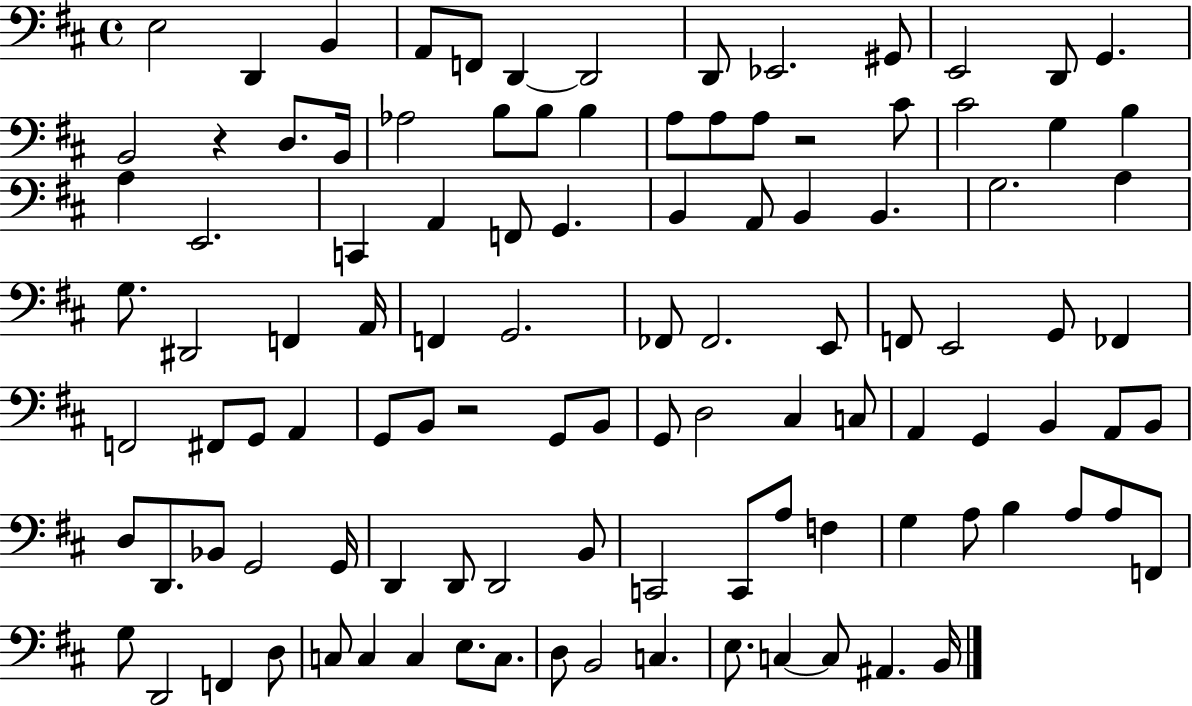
E3/h D2/q B2/q A2/e F2/e D2/q D2/h D2/e Eb2/h. G#2/e E2/h D2/e G2/q. B2/h R/q D3/e. B2/s Ab3/h B3/e B3/e B3/q A3/e A3/e A3/e R/h C#4/e C#4/h G3/q B3/q A3/q E2/h. C2/q A2/q F2/e G2/q. B2/q A2/e B2/q B2/q. G3/h. A3/q G3/e. D#2/h F2/q A2/s F2/q G2/h. Fb2/e Fb2/h. E2/e F2/e E2/h G2/e Fb2/q F2/h F#2/e G2/e A2/q G2/e B2/e R/h G2/e B2/e G2/e D3/h C#3/q C3/e A2/q G2/q B2/q A2/e B2/e D3/e D2/e. Bb2/e G2/h G2/s D2/q D2/e D2/h B2/e C2/h C2/e A3/e F3/q G3/q A3/e B3/q A3/e A3/e F2/e G3/e D2/h F2/q D3/e C3/e C3/q C3/q E3/e. C3/e. D3/e B2/h C3/q. E3/e. C3/q C3/e A#2/q. B2/s